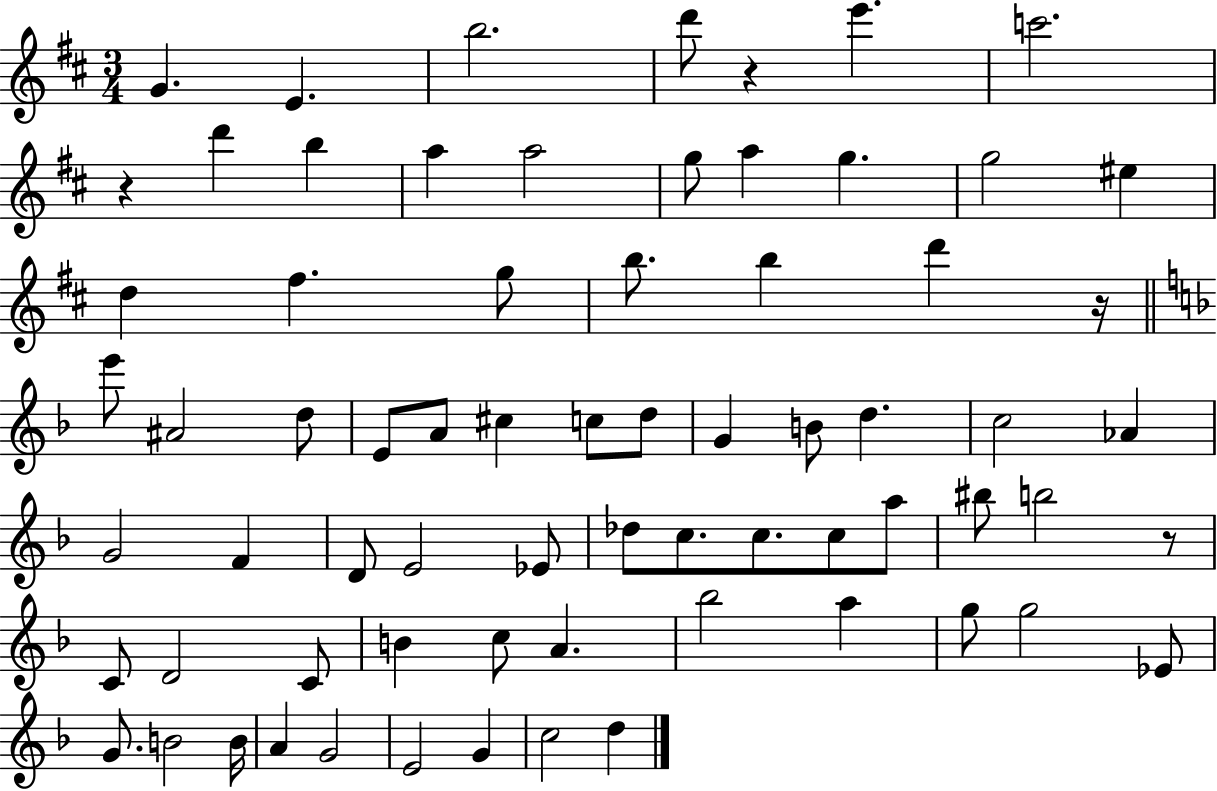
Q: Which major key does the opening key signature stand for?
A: D major